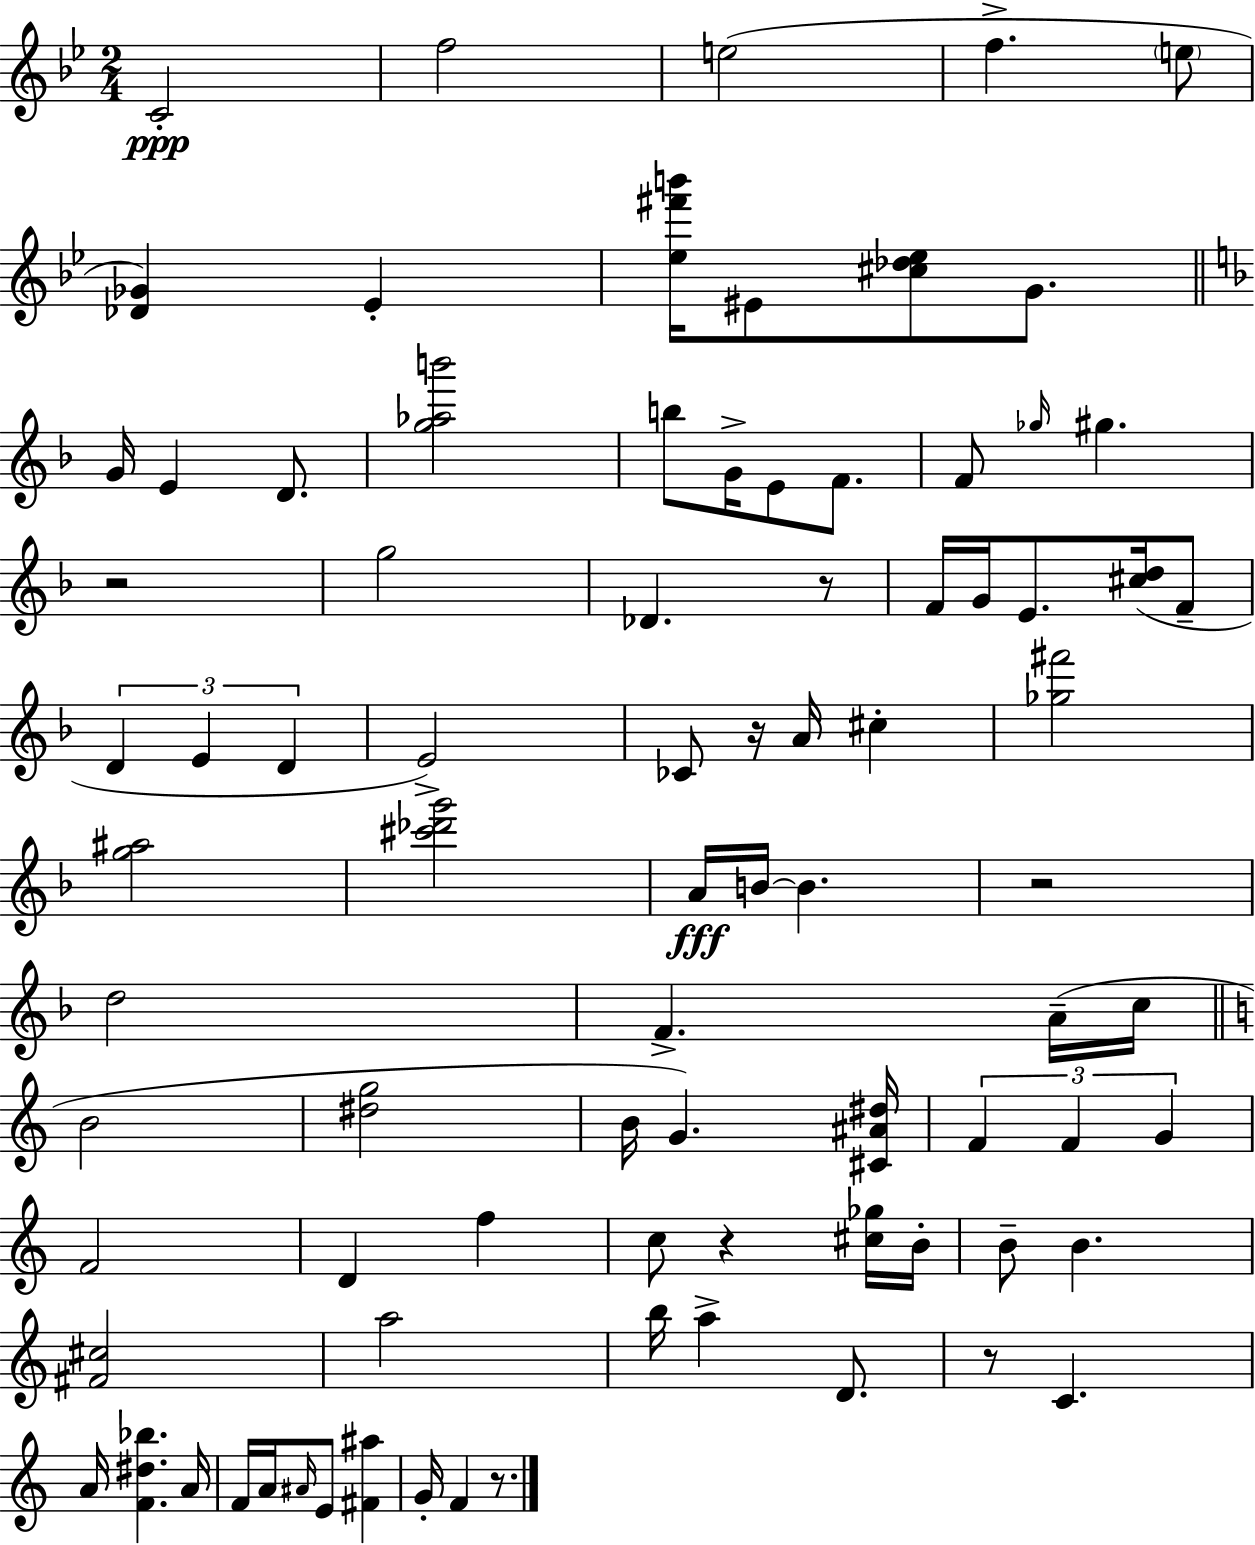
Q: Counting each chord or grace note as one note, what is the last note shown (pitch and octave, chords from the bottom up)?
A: F4